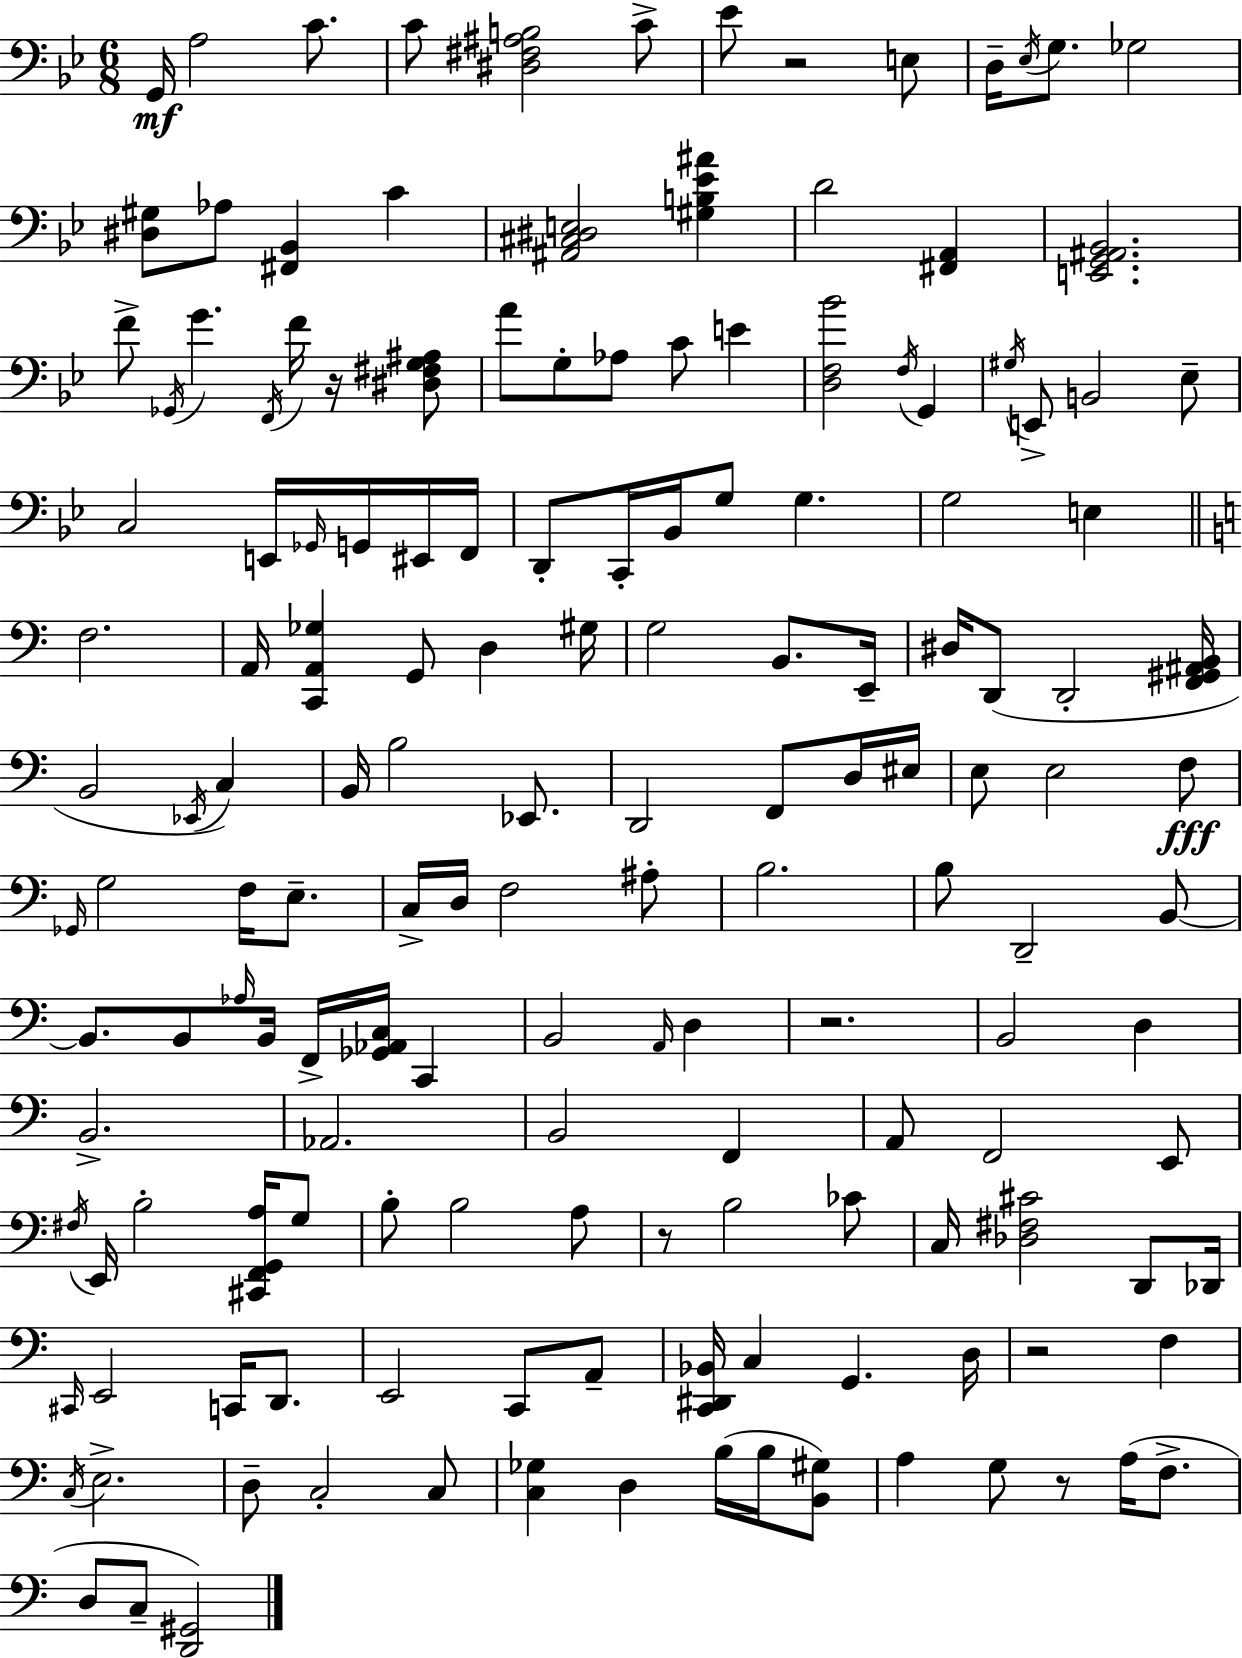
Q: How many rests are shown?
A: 6